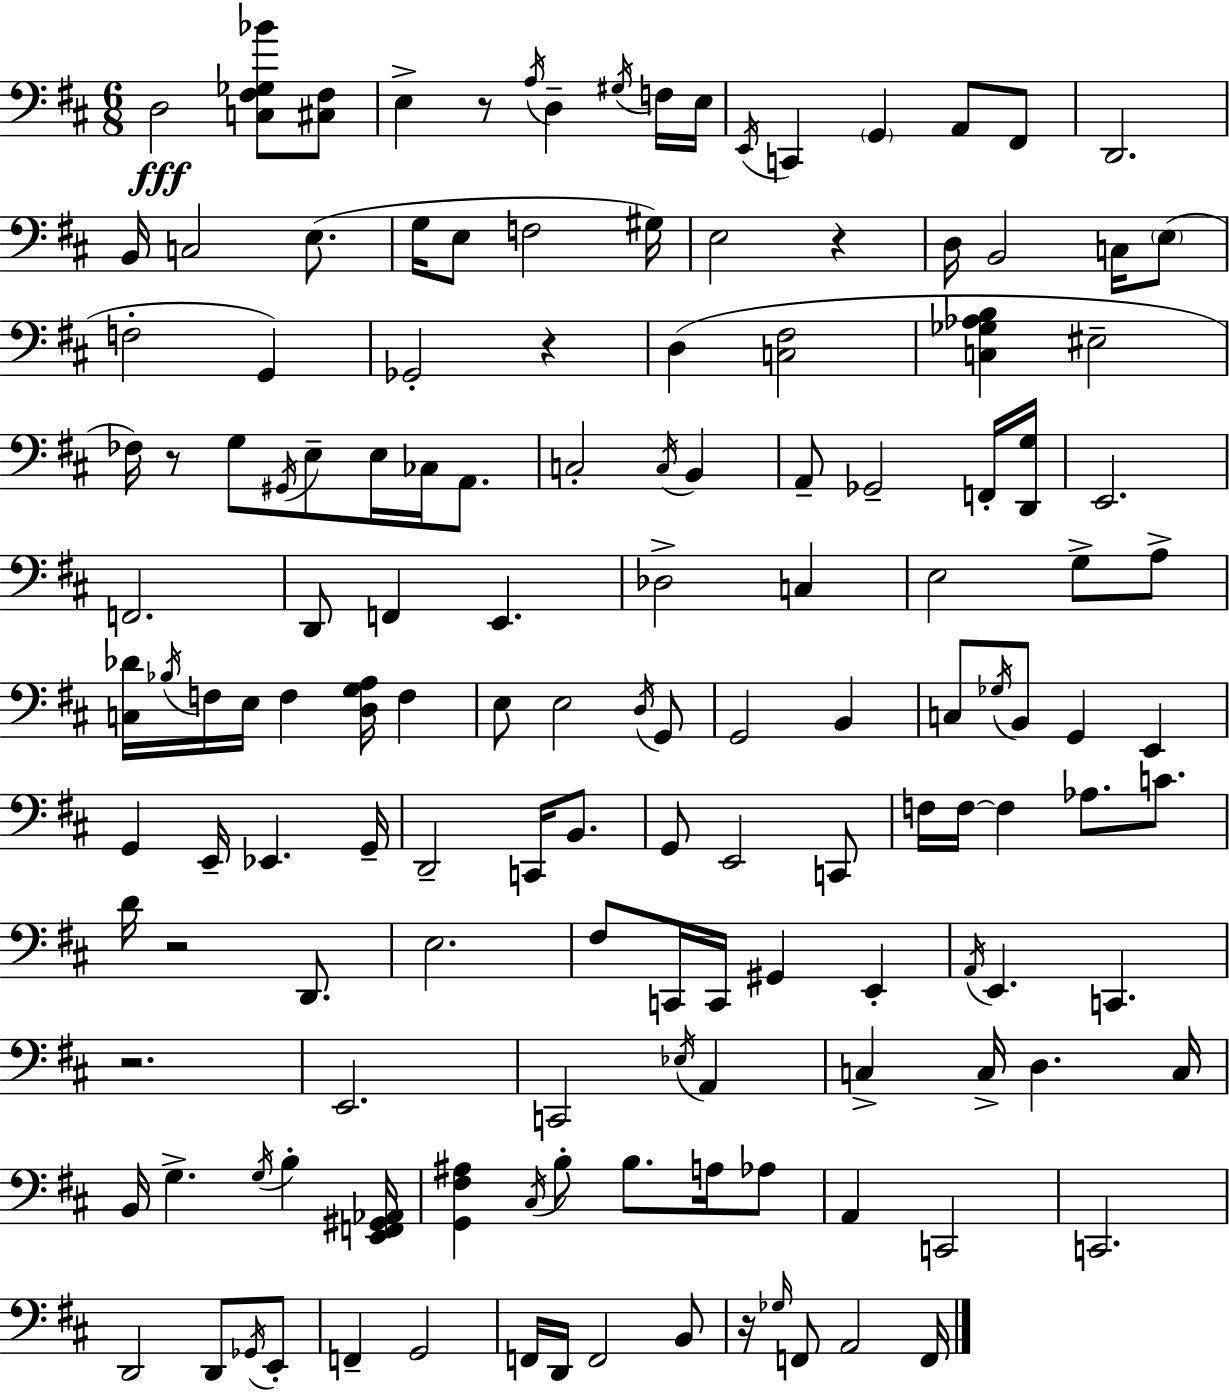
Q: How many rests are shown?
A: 7